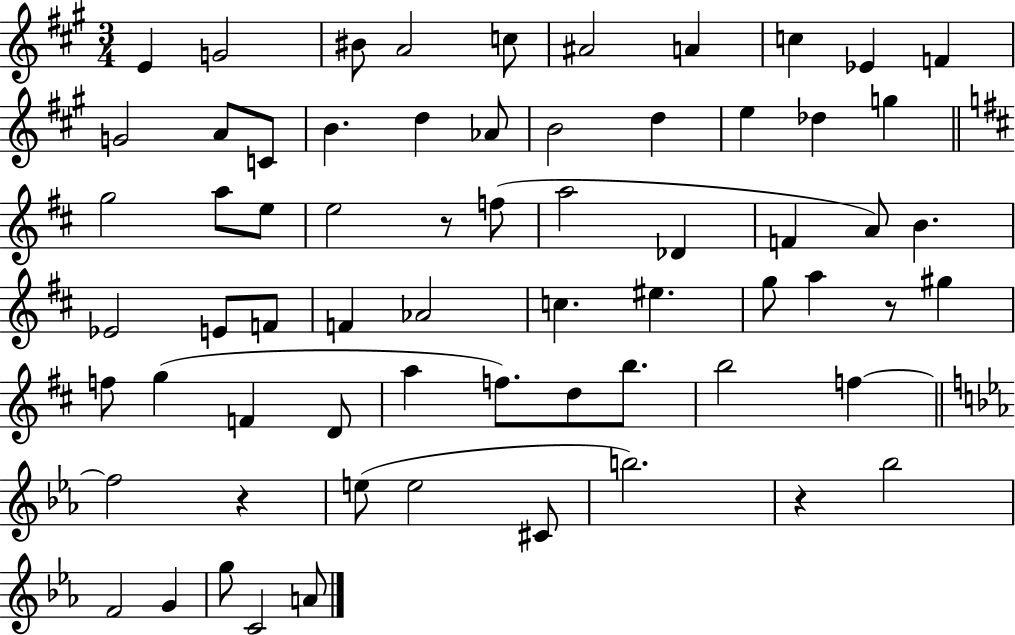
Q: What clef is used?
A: treble